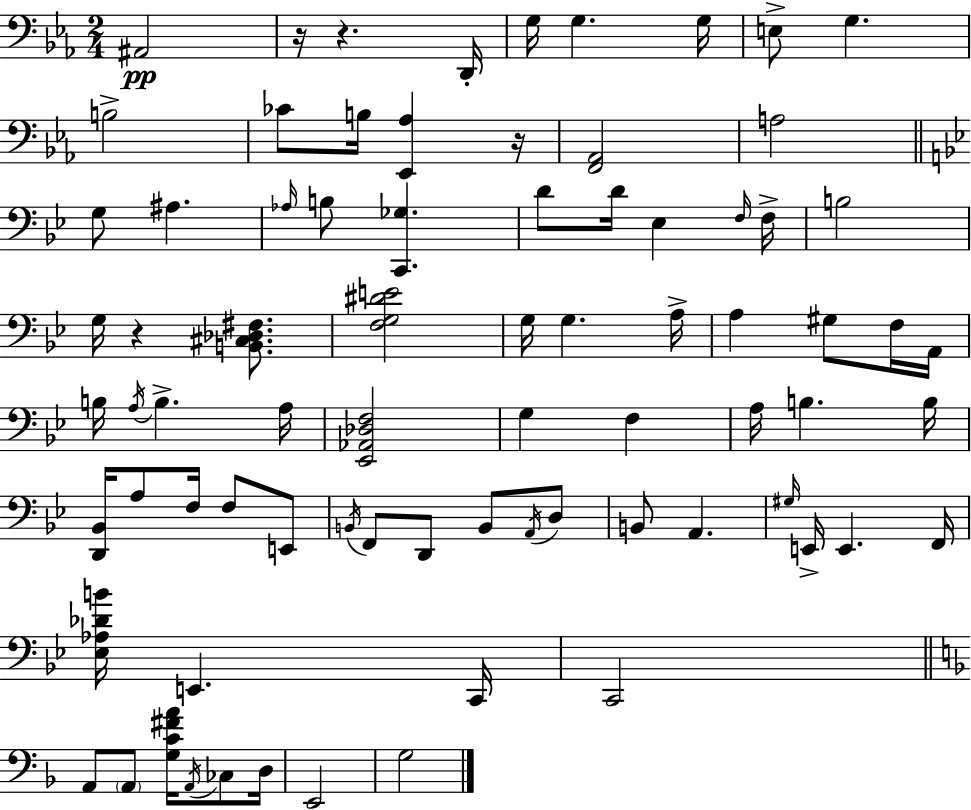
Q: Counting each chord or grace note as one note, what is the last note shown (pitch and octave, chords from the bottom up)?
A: G3